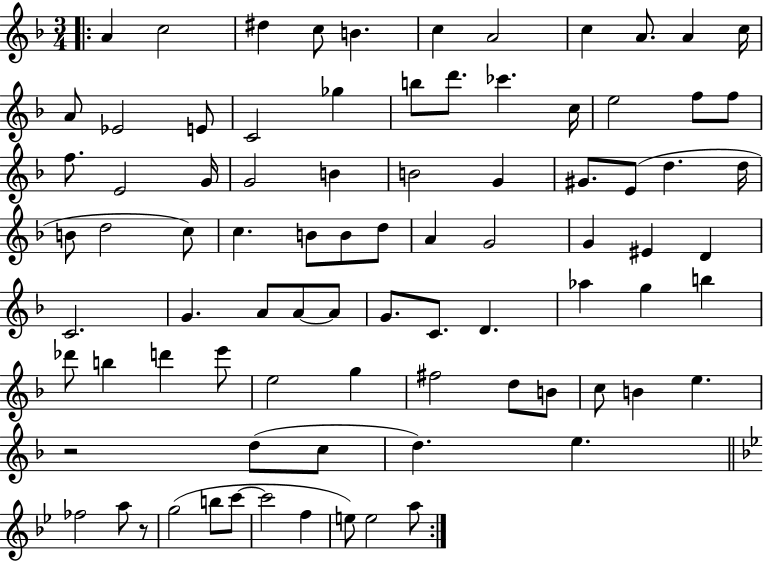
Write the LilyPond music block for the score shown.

{
  \clef treble
  \numericTimeSignature
  \time 3/4
  \key f \major
  \repeat volta 2 { \bar ".|:" a'4 c''2 | dis''4 c''8 b'4. | c''4 a'2 | c''4 a'8. a'4 c''16 | \break a'8 ees'2 e'8 | c'2 ges''4 | b''8 d'''8. ces'''4. c''16 | e''2 f''8 f''8 | \break f''8. e'2 g'16 | g'2 b'4 | b'2 g'4 | gis'8. e'8( d''4. d''16 | \break b'8 d''2 c''8) | c''4. b'8 b'8 d''8 | a'4 g'2 | g'4 eis'4 d'4 | \break c'2. | g'4. a'8 a'8~ a'8 | g'8. c'8. d'4. | aes''4 g''4 b''4 | \break des'''8 b''4 d'''4 e'''8 | e''2 g''4 | fis''2 d''8 b'8 | c''8 b'4 e''4. | \break r2 d''8( c''8 | d''4.) e''4. | \bar "||" \break \key g \minor fes''2 a''8 r8 | g''2( b''8 c'''8~ | c'''2 f''4 | e''8) e''2 a''8 | \break }
}